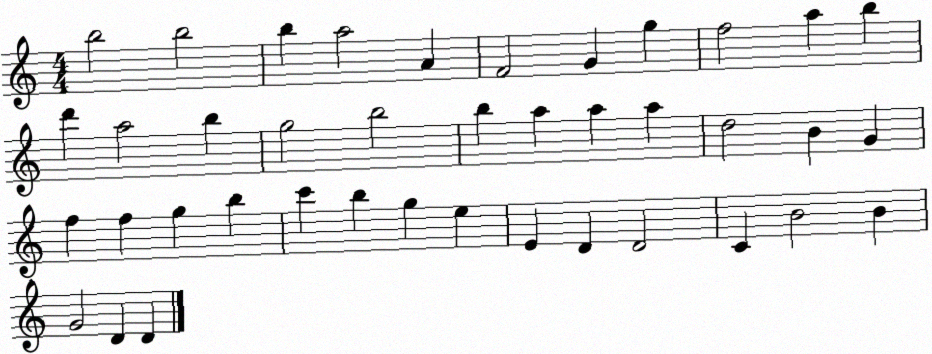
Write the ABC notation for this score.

X:1
T:
M:4/4
L:1/8
K:C
b4 b4 | b2 a4 A2 | F4 G2 g2 | f4 a2 b2 |
d'2 a4 b2 | g4 b4 | b2 a2 a2 a2 | d4 B2 G2 |
f2 f2 g2 b2 | c'2 b2 g2 e2 | E2 D2 D4 | C2 B4 B2 |
G4 D2 D2 |]